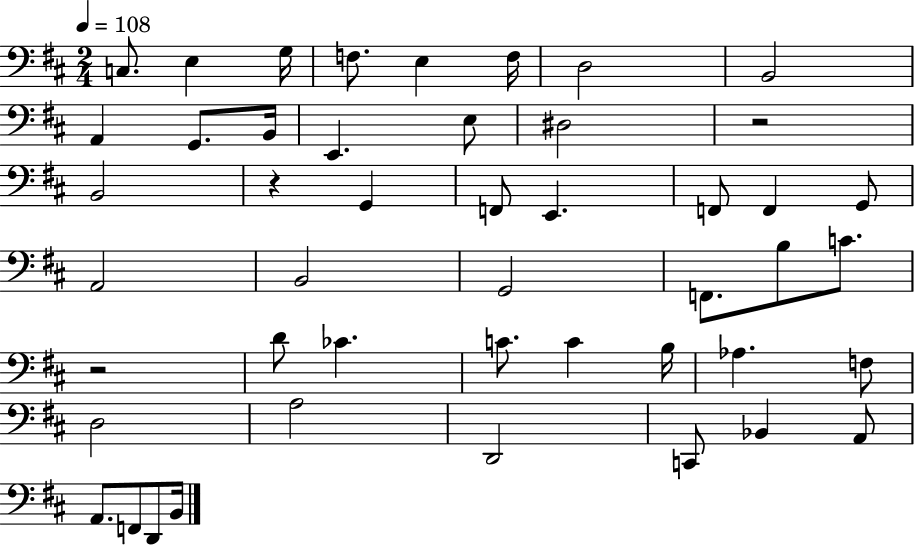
X:1
T:
M:2/4
L:1/8
Q:1/4=108
K:D clef=bass
=C,3/2 E,2 G,/2 | =F,3/2 E,2 =F,/2 | D,4 | B,,4 |
A,,2 G,,3/2 B,,/2 | E,,3 E, | ^D,4 | z4 |
B,,4 | z2 G,,2 | =F,, E,,3 | =F,, =F,,2 G,, |
A,,4 | B,,4 | G,,4 | =F,,3/2 B, =C3/2 |
z4 | D _C3 | =C3/2 =C2 B,/2 | _A,3 =F, |
D,4 | A,4 | D,,4 | =C,, _B,,2 A,, |
A,,3/2 =F,, D,, B,,/2 |]